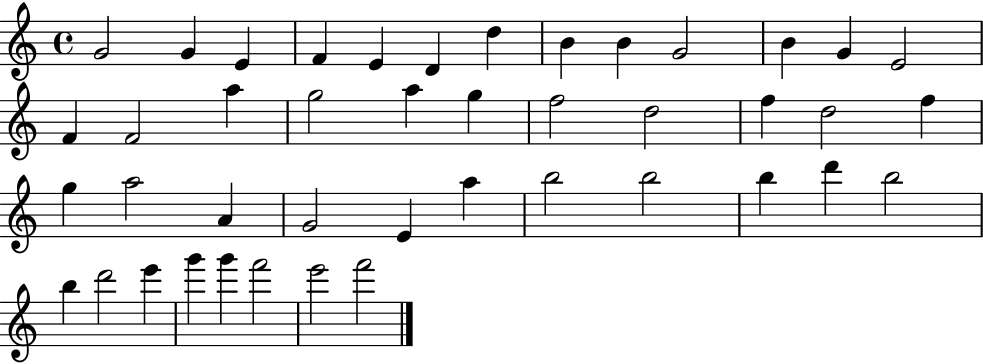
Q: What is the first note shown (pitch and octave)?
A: G4